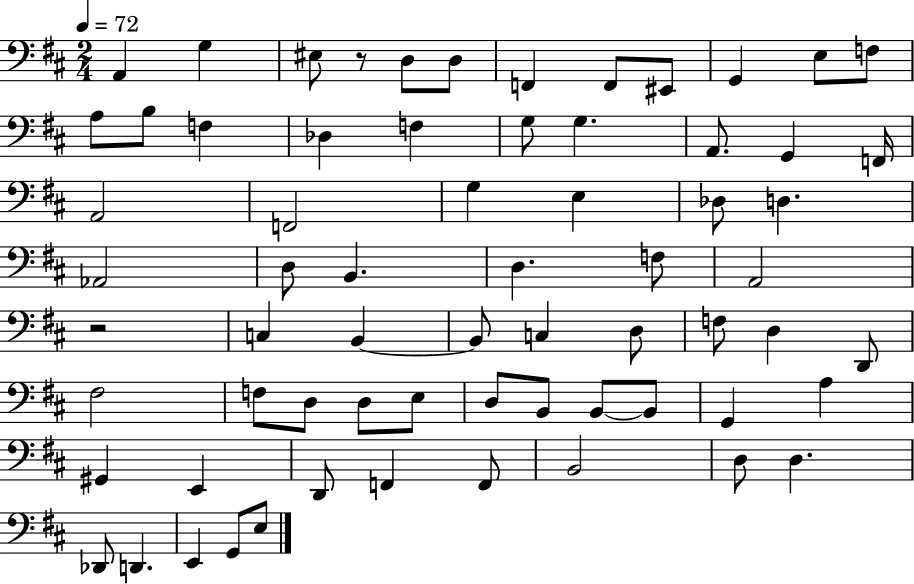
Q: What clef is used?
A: bass